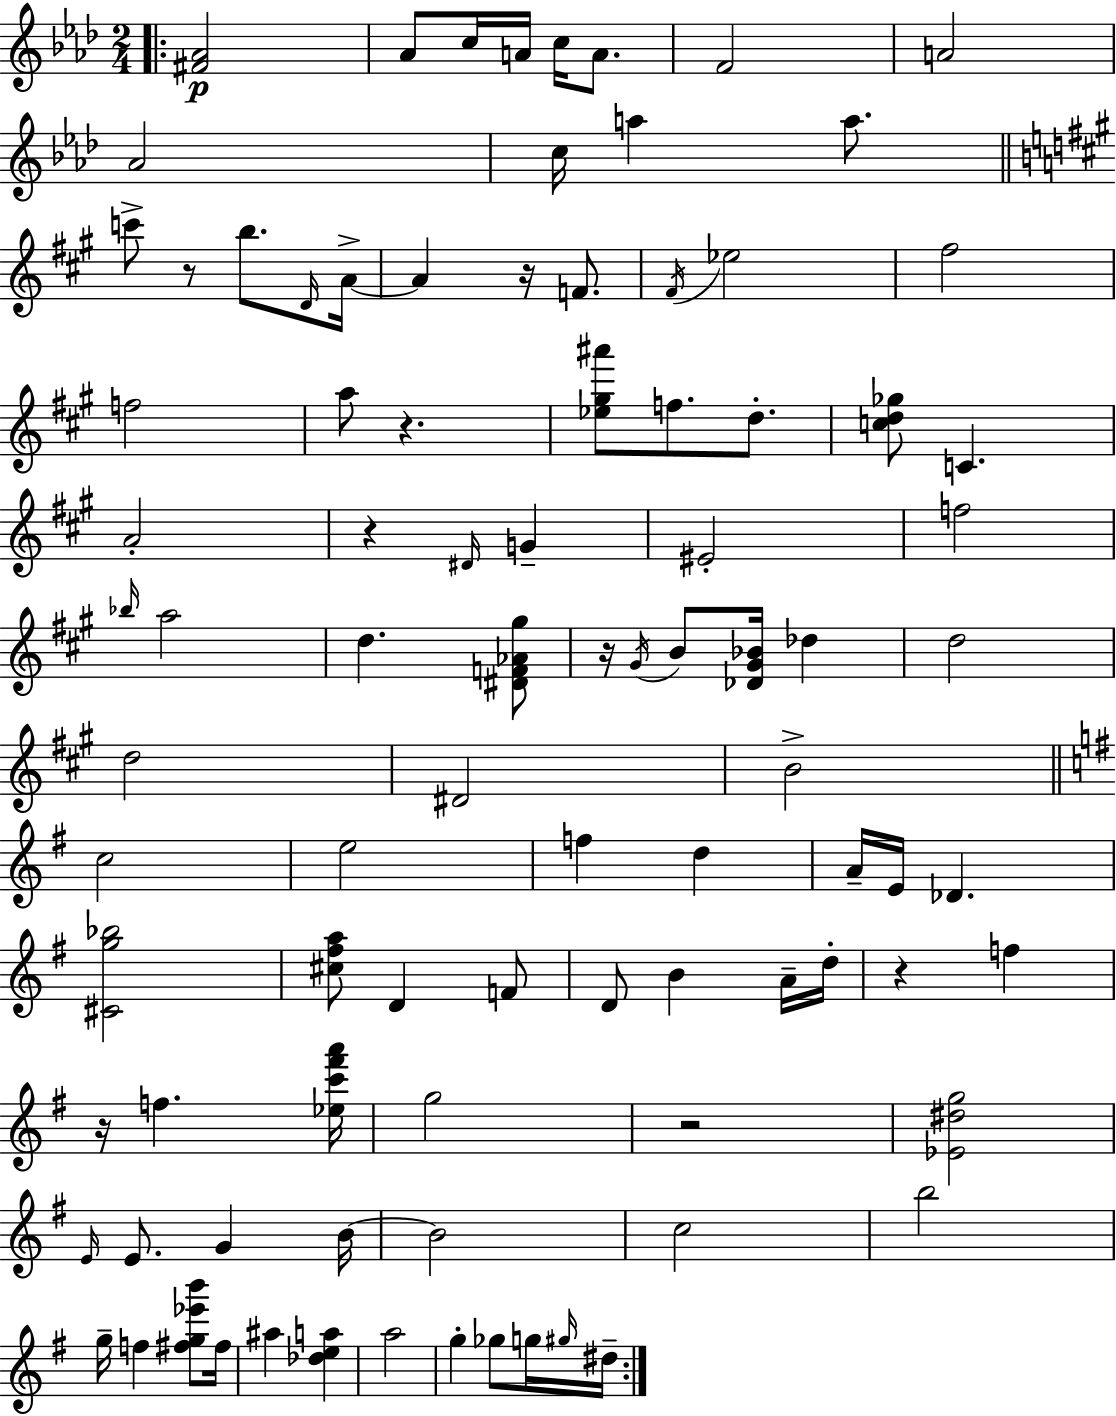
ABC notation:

X:1
T:
M:2/4
L:1/8
K:Fm
|: !p![^FA]4 | A c/2 =A/2 c/2 =A3/2 | F4 | =A4 |
A4 | c/2 =a2 =a3/2 ||
K:A
!accent!=c' z b3/2 {D/2} !accent!A/2- | A2 z/2 =F3/2 | {/F/2} _e4 | f4 |
=f4 | a z3 | [_eg^a'] =f3/2 .d3/2 | [=cd_g] =C3 |
.A4 | z2 {^D/2} !tenuto!=G2 | .^E4 | =f4 |
{_b/2} a4 | d3 [^D=F_Ag] | z/2 {/G/2} B [_DG_B]/2 _d2 | d4 |
d4 | ^D4 | !accent!B4 ||
K:G
c4 | e4 | =f2 d2 | !tenuto!A/2 E/2 _D3 |
[^Cg_b]4 | [^cfa] D2 =F | D B2 !tenuto!A/2 .d/2 | z2 =f2 |
z/2 =f3 [_ec'^f'a']/2 | g4 | z4 | [_E^dg]4 |
{E/2} E3/2 G2 B/2- | B4 | c4 | b4 |
!tenuto!g/2 =f2 [^fg_e'b'] ^f/2 | ^a2 [_de=a]2 | a4 | .g2 _g =g/2 {^g/2} !tenuto!^d/2 :|